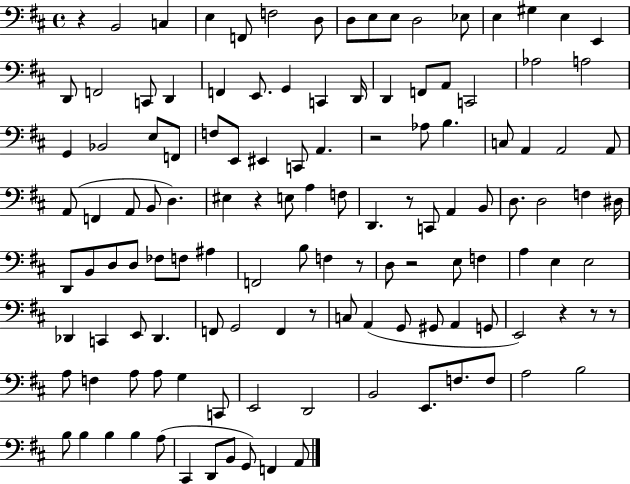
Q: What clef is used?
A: bass